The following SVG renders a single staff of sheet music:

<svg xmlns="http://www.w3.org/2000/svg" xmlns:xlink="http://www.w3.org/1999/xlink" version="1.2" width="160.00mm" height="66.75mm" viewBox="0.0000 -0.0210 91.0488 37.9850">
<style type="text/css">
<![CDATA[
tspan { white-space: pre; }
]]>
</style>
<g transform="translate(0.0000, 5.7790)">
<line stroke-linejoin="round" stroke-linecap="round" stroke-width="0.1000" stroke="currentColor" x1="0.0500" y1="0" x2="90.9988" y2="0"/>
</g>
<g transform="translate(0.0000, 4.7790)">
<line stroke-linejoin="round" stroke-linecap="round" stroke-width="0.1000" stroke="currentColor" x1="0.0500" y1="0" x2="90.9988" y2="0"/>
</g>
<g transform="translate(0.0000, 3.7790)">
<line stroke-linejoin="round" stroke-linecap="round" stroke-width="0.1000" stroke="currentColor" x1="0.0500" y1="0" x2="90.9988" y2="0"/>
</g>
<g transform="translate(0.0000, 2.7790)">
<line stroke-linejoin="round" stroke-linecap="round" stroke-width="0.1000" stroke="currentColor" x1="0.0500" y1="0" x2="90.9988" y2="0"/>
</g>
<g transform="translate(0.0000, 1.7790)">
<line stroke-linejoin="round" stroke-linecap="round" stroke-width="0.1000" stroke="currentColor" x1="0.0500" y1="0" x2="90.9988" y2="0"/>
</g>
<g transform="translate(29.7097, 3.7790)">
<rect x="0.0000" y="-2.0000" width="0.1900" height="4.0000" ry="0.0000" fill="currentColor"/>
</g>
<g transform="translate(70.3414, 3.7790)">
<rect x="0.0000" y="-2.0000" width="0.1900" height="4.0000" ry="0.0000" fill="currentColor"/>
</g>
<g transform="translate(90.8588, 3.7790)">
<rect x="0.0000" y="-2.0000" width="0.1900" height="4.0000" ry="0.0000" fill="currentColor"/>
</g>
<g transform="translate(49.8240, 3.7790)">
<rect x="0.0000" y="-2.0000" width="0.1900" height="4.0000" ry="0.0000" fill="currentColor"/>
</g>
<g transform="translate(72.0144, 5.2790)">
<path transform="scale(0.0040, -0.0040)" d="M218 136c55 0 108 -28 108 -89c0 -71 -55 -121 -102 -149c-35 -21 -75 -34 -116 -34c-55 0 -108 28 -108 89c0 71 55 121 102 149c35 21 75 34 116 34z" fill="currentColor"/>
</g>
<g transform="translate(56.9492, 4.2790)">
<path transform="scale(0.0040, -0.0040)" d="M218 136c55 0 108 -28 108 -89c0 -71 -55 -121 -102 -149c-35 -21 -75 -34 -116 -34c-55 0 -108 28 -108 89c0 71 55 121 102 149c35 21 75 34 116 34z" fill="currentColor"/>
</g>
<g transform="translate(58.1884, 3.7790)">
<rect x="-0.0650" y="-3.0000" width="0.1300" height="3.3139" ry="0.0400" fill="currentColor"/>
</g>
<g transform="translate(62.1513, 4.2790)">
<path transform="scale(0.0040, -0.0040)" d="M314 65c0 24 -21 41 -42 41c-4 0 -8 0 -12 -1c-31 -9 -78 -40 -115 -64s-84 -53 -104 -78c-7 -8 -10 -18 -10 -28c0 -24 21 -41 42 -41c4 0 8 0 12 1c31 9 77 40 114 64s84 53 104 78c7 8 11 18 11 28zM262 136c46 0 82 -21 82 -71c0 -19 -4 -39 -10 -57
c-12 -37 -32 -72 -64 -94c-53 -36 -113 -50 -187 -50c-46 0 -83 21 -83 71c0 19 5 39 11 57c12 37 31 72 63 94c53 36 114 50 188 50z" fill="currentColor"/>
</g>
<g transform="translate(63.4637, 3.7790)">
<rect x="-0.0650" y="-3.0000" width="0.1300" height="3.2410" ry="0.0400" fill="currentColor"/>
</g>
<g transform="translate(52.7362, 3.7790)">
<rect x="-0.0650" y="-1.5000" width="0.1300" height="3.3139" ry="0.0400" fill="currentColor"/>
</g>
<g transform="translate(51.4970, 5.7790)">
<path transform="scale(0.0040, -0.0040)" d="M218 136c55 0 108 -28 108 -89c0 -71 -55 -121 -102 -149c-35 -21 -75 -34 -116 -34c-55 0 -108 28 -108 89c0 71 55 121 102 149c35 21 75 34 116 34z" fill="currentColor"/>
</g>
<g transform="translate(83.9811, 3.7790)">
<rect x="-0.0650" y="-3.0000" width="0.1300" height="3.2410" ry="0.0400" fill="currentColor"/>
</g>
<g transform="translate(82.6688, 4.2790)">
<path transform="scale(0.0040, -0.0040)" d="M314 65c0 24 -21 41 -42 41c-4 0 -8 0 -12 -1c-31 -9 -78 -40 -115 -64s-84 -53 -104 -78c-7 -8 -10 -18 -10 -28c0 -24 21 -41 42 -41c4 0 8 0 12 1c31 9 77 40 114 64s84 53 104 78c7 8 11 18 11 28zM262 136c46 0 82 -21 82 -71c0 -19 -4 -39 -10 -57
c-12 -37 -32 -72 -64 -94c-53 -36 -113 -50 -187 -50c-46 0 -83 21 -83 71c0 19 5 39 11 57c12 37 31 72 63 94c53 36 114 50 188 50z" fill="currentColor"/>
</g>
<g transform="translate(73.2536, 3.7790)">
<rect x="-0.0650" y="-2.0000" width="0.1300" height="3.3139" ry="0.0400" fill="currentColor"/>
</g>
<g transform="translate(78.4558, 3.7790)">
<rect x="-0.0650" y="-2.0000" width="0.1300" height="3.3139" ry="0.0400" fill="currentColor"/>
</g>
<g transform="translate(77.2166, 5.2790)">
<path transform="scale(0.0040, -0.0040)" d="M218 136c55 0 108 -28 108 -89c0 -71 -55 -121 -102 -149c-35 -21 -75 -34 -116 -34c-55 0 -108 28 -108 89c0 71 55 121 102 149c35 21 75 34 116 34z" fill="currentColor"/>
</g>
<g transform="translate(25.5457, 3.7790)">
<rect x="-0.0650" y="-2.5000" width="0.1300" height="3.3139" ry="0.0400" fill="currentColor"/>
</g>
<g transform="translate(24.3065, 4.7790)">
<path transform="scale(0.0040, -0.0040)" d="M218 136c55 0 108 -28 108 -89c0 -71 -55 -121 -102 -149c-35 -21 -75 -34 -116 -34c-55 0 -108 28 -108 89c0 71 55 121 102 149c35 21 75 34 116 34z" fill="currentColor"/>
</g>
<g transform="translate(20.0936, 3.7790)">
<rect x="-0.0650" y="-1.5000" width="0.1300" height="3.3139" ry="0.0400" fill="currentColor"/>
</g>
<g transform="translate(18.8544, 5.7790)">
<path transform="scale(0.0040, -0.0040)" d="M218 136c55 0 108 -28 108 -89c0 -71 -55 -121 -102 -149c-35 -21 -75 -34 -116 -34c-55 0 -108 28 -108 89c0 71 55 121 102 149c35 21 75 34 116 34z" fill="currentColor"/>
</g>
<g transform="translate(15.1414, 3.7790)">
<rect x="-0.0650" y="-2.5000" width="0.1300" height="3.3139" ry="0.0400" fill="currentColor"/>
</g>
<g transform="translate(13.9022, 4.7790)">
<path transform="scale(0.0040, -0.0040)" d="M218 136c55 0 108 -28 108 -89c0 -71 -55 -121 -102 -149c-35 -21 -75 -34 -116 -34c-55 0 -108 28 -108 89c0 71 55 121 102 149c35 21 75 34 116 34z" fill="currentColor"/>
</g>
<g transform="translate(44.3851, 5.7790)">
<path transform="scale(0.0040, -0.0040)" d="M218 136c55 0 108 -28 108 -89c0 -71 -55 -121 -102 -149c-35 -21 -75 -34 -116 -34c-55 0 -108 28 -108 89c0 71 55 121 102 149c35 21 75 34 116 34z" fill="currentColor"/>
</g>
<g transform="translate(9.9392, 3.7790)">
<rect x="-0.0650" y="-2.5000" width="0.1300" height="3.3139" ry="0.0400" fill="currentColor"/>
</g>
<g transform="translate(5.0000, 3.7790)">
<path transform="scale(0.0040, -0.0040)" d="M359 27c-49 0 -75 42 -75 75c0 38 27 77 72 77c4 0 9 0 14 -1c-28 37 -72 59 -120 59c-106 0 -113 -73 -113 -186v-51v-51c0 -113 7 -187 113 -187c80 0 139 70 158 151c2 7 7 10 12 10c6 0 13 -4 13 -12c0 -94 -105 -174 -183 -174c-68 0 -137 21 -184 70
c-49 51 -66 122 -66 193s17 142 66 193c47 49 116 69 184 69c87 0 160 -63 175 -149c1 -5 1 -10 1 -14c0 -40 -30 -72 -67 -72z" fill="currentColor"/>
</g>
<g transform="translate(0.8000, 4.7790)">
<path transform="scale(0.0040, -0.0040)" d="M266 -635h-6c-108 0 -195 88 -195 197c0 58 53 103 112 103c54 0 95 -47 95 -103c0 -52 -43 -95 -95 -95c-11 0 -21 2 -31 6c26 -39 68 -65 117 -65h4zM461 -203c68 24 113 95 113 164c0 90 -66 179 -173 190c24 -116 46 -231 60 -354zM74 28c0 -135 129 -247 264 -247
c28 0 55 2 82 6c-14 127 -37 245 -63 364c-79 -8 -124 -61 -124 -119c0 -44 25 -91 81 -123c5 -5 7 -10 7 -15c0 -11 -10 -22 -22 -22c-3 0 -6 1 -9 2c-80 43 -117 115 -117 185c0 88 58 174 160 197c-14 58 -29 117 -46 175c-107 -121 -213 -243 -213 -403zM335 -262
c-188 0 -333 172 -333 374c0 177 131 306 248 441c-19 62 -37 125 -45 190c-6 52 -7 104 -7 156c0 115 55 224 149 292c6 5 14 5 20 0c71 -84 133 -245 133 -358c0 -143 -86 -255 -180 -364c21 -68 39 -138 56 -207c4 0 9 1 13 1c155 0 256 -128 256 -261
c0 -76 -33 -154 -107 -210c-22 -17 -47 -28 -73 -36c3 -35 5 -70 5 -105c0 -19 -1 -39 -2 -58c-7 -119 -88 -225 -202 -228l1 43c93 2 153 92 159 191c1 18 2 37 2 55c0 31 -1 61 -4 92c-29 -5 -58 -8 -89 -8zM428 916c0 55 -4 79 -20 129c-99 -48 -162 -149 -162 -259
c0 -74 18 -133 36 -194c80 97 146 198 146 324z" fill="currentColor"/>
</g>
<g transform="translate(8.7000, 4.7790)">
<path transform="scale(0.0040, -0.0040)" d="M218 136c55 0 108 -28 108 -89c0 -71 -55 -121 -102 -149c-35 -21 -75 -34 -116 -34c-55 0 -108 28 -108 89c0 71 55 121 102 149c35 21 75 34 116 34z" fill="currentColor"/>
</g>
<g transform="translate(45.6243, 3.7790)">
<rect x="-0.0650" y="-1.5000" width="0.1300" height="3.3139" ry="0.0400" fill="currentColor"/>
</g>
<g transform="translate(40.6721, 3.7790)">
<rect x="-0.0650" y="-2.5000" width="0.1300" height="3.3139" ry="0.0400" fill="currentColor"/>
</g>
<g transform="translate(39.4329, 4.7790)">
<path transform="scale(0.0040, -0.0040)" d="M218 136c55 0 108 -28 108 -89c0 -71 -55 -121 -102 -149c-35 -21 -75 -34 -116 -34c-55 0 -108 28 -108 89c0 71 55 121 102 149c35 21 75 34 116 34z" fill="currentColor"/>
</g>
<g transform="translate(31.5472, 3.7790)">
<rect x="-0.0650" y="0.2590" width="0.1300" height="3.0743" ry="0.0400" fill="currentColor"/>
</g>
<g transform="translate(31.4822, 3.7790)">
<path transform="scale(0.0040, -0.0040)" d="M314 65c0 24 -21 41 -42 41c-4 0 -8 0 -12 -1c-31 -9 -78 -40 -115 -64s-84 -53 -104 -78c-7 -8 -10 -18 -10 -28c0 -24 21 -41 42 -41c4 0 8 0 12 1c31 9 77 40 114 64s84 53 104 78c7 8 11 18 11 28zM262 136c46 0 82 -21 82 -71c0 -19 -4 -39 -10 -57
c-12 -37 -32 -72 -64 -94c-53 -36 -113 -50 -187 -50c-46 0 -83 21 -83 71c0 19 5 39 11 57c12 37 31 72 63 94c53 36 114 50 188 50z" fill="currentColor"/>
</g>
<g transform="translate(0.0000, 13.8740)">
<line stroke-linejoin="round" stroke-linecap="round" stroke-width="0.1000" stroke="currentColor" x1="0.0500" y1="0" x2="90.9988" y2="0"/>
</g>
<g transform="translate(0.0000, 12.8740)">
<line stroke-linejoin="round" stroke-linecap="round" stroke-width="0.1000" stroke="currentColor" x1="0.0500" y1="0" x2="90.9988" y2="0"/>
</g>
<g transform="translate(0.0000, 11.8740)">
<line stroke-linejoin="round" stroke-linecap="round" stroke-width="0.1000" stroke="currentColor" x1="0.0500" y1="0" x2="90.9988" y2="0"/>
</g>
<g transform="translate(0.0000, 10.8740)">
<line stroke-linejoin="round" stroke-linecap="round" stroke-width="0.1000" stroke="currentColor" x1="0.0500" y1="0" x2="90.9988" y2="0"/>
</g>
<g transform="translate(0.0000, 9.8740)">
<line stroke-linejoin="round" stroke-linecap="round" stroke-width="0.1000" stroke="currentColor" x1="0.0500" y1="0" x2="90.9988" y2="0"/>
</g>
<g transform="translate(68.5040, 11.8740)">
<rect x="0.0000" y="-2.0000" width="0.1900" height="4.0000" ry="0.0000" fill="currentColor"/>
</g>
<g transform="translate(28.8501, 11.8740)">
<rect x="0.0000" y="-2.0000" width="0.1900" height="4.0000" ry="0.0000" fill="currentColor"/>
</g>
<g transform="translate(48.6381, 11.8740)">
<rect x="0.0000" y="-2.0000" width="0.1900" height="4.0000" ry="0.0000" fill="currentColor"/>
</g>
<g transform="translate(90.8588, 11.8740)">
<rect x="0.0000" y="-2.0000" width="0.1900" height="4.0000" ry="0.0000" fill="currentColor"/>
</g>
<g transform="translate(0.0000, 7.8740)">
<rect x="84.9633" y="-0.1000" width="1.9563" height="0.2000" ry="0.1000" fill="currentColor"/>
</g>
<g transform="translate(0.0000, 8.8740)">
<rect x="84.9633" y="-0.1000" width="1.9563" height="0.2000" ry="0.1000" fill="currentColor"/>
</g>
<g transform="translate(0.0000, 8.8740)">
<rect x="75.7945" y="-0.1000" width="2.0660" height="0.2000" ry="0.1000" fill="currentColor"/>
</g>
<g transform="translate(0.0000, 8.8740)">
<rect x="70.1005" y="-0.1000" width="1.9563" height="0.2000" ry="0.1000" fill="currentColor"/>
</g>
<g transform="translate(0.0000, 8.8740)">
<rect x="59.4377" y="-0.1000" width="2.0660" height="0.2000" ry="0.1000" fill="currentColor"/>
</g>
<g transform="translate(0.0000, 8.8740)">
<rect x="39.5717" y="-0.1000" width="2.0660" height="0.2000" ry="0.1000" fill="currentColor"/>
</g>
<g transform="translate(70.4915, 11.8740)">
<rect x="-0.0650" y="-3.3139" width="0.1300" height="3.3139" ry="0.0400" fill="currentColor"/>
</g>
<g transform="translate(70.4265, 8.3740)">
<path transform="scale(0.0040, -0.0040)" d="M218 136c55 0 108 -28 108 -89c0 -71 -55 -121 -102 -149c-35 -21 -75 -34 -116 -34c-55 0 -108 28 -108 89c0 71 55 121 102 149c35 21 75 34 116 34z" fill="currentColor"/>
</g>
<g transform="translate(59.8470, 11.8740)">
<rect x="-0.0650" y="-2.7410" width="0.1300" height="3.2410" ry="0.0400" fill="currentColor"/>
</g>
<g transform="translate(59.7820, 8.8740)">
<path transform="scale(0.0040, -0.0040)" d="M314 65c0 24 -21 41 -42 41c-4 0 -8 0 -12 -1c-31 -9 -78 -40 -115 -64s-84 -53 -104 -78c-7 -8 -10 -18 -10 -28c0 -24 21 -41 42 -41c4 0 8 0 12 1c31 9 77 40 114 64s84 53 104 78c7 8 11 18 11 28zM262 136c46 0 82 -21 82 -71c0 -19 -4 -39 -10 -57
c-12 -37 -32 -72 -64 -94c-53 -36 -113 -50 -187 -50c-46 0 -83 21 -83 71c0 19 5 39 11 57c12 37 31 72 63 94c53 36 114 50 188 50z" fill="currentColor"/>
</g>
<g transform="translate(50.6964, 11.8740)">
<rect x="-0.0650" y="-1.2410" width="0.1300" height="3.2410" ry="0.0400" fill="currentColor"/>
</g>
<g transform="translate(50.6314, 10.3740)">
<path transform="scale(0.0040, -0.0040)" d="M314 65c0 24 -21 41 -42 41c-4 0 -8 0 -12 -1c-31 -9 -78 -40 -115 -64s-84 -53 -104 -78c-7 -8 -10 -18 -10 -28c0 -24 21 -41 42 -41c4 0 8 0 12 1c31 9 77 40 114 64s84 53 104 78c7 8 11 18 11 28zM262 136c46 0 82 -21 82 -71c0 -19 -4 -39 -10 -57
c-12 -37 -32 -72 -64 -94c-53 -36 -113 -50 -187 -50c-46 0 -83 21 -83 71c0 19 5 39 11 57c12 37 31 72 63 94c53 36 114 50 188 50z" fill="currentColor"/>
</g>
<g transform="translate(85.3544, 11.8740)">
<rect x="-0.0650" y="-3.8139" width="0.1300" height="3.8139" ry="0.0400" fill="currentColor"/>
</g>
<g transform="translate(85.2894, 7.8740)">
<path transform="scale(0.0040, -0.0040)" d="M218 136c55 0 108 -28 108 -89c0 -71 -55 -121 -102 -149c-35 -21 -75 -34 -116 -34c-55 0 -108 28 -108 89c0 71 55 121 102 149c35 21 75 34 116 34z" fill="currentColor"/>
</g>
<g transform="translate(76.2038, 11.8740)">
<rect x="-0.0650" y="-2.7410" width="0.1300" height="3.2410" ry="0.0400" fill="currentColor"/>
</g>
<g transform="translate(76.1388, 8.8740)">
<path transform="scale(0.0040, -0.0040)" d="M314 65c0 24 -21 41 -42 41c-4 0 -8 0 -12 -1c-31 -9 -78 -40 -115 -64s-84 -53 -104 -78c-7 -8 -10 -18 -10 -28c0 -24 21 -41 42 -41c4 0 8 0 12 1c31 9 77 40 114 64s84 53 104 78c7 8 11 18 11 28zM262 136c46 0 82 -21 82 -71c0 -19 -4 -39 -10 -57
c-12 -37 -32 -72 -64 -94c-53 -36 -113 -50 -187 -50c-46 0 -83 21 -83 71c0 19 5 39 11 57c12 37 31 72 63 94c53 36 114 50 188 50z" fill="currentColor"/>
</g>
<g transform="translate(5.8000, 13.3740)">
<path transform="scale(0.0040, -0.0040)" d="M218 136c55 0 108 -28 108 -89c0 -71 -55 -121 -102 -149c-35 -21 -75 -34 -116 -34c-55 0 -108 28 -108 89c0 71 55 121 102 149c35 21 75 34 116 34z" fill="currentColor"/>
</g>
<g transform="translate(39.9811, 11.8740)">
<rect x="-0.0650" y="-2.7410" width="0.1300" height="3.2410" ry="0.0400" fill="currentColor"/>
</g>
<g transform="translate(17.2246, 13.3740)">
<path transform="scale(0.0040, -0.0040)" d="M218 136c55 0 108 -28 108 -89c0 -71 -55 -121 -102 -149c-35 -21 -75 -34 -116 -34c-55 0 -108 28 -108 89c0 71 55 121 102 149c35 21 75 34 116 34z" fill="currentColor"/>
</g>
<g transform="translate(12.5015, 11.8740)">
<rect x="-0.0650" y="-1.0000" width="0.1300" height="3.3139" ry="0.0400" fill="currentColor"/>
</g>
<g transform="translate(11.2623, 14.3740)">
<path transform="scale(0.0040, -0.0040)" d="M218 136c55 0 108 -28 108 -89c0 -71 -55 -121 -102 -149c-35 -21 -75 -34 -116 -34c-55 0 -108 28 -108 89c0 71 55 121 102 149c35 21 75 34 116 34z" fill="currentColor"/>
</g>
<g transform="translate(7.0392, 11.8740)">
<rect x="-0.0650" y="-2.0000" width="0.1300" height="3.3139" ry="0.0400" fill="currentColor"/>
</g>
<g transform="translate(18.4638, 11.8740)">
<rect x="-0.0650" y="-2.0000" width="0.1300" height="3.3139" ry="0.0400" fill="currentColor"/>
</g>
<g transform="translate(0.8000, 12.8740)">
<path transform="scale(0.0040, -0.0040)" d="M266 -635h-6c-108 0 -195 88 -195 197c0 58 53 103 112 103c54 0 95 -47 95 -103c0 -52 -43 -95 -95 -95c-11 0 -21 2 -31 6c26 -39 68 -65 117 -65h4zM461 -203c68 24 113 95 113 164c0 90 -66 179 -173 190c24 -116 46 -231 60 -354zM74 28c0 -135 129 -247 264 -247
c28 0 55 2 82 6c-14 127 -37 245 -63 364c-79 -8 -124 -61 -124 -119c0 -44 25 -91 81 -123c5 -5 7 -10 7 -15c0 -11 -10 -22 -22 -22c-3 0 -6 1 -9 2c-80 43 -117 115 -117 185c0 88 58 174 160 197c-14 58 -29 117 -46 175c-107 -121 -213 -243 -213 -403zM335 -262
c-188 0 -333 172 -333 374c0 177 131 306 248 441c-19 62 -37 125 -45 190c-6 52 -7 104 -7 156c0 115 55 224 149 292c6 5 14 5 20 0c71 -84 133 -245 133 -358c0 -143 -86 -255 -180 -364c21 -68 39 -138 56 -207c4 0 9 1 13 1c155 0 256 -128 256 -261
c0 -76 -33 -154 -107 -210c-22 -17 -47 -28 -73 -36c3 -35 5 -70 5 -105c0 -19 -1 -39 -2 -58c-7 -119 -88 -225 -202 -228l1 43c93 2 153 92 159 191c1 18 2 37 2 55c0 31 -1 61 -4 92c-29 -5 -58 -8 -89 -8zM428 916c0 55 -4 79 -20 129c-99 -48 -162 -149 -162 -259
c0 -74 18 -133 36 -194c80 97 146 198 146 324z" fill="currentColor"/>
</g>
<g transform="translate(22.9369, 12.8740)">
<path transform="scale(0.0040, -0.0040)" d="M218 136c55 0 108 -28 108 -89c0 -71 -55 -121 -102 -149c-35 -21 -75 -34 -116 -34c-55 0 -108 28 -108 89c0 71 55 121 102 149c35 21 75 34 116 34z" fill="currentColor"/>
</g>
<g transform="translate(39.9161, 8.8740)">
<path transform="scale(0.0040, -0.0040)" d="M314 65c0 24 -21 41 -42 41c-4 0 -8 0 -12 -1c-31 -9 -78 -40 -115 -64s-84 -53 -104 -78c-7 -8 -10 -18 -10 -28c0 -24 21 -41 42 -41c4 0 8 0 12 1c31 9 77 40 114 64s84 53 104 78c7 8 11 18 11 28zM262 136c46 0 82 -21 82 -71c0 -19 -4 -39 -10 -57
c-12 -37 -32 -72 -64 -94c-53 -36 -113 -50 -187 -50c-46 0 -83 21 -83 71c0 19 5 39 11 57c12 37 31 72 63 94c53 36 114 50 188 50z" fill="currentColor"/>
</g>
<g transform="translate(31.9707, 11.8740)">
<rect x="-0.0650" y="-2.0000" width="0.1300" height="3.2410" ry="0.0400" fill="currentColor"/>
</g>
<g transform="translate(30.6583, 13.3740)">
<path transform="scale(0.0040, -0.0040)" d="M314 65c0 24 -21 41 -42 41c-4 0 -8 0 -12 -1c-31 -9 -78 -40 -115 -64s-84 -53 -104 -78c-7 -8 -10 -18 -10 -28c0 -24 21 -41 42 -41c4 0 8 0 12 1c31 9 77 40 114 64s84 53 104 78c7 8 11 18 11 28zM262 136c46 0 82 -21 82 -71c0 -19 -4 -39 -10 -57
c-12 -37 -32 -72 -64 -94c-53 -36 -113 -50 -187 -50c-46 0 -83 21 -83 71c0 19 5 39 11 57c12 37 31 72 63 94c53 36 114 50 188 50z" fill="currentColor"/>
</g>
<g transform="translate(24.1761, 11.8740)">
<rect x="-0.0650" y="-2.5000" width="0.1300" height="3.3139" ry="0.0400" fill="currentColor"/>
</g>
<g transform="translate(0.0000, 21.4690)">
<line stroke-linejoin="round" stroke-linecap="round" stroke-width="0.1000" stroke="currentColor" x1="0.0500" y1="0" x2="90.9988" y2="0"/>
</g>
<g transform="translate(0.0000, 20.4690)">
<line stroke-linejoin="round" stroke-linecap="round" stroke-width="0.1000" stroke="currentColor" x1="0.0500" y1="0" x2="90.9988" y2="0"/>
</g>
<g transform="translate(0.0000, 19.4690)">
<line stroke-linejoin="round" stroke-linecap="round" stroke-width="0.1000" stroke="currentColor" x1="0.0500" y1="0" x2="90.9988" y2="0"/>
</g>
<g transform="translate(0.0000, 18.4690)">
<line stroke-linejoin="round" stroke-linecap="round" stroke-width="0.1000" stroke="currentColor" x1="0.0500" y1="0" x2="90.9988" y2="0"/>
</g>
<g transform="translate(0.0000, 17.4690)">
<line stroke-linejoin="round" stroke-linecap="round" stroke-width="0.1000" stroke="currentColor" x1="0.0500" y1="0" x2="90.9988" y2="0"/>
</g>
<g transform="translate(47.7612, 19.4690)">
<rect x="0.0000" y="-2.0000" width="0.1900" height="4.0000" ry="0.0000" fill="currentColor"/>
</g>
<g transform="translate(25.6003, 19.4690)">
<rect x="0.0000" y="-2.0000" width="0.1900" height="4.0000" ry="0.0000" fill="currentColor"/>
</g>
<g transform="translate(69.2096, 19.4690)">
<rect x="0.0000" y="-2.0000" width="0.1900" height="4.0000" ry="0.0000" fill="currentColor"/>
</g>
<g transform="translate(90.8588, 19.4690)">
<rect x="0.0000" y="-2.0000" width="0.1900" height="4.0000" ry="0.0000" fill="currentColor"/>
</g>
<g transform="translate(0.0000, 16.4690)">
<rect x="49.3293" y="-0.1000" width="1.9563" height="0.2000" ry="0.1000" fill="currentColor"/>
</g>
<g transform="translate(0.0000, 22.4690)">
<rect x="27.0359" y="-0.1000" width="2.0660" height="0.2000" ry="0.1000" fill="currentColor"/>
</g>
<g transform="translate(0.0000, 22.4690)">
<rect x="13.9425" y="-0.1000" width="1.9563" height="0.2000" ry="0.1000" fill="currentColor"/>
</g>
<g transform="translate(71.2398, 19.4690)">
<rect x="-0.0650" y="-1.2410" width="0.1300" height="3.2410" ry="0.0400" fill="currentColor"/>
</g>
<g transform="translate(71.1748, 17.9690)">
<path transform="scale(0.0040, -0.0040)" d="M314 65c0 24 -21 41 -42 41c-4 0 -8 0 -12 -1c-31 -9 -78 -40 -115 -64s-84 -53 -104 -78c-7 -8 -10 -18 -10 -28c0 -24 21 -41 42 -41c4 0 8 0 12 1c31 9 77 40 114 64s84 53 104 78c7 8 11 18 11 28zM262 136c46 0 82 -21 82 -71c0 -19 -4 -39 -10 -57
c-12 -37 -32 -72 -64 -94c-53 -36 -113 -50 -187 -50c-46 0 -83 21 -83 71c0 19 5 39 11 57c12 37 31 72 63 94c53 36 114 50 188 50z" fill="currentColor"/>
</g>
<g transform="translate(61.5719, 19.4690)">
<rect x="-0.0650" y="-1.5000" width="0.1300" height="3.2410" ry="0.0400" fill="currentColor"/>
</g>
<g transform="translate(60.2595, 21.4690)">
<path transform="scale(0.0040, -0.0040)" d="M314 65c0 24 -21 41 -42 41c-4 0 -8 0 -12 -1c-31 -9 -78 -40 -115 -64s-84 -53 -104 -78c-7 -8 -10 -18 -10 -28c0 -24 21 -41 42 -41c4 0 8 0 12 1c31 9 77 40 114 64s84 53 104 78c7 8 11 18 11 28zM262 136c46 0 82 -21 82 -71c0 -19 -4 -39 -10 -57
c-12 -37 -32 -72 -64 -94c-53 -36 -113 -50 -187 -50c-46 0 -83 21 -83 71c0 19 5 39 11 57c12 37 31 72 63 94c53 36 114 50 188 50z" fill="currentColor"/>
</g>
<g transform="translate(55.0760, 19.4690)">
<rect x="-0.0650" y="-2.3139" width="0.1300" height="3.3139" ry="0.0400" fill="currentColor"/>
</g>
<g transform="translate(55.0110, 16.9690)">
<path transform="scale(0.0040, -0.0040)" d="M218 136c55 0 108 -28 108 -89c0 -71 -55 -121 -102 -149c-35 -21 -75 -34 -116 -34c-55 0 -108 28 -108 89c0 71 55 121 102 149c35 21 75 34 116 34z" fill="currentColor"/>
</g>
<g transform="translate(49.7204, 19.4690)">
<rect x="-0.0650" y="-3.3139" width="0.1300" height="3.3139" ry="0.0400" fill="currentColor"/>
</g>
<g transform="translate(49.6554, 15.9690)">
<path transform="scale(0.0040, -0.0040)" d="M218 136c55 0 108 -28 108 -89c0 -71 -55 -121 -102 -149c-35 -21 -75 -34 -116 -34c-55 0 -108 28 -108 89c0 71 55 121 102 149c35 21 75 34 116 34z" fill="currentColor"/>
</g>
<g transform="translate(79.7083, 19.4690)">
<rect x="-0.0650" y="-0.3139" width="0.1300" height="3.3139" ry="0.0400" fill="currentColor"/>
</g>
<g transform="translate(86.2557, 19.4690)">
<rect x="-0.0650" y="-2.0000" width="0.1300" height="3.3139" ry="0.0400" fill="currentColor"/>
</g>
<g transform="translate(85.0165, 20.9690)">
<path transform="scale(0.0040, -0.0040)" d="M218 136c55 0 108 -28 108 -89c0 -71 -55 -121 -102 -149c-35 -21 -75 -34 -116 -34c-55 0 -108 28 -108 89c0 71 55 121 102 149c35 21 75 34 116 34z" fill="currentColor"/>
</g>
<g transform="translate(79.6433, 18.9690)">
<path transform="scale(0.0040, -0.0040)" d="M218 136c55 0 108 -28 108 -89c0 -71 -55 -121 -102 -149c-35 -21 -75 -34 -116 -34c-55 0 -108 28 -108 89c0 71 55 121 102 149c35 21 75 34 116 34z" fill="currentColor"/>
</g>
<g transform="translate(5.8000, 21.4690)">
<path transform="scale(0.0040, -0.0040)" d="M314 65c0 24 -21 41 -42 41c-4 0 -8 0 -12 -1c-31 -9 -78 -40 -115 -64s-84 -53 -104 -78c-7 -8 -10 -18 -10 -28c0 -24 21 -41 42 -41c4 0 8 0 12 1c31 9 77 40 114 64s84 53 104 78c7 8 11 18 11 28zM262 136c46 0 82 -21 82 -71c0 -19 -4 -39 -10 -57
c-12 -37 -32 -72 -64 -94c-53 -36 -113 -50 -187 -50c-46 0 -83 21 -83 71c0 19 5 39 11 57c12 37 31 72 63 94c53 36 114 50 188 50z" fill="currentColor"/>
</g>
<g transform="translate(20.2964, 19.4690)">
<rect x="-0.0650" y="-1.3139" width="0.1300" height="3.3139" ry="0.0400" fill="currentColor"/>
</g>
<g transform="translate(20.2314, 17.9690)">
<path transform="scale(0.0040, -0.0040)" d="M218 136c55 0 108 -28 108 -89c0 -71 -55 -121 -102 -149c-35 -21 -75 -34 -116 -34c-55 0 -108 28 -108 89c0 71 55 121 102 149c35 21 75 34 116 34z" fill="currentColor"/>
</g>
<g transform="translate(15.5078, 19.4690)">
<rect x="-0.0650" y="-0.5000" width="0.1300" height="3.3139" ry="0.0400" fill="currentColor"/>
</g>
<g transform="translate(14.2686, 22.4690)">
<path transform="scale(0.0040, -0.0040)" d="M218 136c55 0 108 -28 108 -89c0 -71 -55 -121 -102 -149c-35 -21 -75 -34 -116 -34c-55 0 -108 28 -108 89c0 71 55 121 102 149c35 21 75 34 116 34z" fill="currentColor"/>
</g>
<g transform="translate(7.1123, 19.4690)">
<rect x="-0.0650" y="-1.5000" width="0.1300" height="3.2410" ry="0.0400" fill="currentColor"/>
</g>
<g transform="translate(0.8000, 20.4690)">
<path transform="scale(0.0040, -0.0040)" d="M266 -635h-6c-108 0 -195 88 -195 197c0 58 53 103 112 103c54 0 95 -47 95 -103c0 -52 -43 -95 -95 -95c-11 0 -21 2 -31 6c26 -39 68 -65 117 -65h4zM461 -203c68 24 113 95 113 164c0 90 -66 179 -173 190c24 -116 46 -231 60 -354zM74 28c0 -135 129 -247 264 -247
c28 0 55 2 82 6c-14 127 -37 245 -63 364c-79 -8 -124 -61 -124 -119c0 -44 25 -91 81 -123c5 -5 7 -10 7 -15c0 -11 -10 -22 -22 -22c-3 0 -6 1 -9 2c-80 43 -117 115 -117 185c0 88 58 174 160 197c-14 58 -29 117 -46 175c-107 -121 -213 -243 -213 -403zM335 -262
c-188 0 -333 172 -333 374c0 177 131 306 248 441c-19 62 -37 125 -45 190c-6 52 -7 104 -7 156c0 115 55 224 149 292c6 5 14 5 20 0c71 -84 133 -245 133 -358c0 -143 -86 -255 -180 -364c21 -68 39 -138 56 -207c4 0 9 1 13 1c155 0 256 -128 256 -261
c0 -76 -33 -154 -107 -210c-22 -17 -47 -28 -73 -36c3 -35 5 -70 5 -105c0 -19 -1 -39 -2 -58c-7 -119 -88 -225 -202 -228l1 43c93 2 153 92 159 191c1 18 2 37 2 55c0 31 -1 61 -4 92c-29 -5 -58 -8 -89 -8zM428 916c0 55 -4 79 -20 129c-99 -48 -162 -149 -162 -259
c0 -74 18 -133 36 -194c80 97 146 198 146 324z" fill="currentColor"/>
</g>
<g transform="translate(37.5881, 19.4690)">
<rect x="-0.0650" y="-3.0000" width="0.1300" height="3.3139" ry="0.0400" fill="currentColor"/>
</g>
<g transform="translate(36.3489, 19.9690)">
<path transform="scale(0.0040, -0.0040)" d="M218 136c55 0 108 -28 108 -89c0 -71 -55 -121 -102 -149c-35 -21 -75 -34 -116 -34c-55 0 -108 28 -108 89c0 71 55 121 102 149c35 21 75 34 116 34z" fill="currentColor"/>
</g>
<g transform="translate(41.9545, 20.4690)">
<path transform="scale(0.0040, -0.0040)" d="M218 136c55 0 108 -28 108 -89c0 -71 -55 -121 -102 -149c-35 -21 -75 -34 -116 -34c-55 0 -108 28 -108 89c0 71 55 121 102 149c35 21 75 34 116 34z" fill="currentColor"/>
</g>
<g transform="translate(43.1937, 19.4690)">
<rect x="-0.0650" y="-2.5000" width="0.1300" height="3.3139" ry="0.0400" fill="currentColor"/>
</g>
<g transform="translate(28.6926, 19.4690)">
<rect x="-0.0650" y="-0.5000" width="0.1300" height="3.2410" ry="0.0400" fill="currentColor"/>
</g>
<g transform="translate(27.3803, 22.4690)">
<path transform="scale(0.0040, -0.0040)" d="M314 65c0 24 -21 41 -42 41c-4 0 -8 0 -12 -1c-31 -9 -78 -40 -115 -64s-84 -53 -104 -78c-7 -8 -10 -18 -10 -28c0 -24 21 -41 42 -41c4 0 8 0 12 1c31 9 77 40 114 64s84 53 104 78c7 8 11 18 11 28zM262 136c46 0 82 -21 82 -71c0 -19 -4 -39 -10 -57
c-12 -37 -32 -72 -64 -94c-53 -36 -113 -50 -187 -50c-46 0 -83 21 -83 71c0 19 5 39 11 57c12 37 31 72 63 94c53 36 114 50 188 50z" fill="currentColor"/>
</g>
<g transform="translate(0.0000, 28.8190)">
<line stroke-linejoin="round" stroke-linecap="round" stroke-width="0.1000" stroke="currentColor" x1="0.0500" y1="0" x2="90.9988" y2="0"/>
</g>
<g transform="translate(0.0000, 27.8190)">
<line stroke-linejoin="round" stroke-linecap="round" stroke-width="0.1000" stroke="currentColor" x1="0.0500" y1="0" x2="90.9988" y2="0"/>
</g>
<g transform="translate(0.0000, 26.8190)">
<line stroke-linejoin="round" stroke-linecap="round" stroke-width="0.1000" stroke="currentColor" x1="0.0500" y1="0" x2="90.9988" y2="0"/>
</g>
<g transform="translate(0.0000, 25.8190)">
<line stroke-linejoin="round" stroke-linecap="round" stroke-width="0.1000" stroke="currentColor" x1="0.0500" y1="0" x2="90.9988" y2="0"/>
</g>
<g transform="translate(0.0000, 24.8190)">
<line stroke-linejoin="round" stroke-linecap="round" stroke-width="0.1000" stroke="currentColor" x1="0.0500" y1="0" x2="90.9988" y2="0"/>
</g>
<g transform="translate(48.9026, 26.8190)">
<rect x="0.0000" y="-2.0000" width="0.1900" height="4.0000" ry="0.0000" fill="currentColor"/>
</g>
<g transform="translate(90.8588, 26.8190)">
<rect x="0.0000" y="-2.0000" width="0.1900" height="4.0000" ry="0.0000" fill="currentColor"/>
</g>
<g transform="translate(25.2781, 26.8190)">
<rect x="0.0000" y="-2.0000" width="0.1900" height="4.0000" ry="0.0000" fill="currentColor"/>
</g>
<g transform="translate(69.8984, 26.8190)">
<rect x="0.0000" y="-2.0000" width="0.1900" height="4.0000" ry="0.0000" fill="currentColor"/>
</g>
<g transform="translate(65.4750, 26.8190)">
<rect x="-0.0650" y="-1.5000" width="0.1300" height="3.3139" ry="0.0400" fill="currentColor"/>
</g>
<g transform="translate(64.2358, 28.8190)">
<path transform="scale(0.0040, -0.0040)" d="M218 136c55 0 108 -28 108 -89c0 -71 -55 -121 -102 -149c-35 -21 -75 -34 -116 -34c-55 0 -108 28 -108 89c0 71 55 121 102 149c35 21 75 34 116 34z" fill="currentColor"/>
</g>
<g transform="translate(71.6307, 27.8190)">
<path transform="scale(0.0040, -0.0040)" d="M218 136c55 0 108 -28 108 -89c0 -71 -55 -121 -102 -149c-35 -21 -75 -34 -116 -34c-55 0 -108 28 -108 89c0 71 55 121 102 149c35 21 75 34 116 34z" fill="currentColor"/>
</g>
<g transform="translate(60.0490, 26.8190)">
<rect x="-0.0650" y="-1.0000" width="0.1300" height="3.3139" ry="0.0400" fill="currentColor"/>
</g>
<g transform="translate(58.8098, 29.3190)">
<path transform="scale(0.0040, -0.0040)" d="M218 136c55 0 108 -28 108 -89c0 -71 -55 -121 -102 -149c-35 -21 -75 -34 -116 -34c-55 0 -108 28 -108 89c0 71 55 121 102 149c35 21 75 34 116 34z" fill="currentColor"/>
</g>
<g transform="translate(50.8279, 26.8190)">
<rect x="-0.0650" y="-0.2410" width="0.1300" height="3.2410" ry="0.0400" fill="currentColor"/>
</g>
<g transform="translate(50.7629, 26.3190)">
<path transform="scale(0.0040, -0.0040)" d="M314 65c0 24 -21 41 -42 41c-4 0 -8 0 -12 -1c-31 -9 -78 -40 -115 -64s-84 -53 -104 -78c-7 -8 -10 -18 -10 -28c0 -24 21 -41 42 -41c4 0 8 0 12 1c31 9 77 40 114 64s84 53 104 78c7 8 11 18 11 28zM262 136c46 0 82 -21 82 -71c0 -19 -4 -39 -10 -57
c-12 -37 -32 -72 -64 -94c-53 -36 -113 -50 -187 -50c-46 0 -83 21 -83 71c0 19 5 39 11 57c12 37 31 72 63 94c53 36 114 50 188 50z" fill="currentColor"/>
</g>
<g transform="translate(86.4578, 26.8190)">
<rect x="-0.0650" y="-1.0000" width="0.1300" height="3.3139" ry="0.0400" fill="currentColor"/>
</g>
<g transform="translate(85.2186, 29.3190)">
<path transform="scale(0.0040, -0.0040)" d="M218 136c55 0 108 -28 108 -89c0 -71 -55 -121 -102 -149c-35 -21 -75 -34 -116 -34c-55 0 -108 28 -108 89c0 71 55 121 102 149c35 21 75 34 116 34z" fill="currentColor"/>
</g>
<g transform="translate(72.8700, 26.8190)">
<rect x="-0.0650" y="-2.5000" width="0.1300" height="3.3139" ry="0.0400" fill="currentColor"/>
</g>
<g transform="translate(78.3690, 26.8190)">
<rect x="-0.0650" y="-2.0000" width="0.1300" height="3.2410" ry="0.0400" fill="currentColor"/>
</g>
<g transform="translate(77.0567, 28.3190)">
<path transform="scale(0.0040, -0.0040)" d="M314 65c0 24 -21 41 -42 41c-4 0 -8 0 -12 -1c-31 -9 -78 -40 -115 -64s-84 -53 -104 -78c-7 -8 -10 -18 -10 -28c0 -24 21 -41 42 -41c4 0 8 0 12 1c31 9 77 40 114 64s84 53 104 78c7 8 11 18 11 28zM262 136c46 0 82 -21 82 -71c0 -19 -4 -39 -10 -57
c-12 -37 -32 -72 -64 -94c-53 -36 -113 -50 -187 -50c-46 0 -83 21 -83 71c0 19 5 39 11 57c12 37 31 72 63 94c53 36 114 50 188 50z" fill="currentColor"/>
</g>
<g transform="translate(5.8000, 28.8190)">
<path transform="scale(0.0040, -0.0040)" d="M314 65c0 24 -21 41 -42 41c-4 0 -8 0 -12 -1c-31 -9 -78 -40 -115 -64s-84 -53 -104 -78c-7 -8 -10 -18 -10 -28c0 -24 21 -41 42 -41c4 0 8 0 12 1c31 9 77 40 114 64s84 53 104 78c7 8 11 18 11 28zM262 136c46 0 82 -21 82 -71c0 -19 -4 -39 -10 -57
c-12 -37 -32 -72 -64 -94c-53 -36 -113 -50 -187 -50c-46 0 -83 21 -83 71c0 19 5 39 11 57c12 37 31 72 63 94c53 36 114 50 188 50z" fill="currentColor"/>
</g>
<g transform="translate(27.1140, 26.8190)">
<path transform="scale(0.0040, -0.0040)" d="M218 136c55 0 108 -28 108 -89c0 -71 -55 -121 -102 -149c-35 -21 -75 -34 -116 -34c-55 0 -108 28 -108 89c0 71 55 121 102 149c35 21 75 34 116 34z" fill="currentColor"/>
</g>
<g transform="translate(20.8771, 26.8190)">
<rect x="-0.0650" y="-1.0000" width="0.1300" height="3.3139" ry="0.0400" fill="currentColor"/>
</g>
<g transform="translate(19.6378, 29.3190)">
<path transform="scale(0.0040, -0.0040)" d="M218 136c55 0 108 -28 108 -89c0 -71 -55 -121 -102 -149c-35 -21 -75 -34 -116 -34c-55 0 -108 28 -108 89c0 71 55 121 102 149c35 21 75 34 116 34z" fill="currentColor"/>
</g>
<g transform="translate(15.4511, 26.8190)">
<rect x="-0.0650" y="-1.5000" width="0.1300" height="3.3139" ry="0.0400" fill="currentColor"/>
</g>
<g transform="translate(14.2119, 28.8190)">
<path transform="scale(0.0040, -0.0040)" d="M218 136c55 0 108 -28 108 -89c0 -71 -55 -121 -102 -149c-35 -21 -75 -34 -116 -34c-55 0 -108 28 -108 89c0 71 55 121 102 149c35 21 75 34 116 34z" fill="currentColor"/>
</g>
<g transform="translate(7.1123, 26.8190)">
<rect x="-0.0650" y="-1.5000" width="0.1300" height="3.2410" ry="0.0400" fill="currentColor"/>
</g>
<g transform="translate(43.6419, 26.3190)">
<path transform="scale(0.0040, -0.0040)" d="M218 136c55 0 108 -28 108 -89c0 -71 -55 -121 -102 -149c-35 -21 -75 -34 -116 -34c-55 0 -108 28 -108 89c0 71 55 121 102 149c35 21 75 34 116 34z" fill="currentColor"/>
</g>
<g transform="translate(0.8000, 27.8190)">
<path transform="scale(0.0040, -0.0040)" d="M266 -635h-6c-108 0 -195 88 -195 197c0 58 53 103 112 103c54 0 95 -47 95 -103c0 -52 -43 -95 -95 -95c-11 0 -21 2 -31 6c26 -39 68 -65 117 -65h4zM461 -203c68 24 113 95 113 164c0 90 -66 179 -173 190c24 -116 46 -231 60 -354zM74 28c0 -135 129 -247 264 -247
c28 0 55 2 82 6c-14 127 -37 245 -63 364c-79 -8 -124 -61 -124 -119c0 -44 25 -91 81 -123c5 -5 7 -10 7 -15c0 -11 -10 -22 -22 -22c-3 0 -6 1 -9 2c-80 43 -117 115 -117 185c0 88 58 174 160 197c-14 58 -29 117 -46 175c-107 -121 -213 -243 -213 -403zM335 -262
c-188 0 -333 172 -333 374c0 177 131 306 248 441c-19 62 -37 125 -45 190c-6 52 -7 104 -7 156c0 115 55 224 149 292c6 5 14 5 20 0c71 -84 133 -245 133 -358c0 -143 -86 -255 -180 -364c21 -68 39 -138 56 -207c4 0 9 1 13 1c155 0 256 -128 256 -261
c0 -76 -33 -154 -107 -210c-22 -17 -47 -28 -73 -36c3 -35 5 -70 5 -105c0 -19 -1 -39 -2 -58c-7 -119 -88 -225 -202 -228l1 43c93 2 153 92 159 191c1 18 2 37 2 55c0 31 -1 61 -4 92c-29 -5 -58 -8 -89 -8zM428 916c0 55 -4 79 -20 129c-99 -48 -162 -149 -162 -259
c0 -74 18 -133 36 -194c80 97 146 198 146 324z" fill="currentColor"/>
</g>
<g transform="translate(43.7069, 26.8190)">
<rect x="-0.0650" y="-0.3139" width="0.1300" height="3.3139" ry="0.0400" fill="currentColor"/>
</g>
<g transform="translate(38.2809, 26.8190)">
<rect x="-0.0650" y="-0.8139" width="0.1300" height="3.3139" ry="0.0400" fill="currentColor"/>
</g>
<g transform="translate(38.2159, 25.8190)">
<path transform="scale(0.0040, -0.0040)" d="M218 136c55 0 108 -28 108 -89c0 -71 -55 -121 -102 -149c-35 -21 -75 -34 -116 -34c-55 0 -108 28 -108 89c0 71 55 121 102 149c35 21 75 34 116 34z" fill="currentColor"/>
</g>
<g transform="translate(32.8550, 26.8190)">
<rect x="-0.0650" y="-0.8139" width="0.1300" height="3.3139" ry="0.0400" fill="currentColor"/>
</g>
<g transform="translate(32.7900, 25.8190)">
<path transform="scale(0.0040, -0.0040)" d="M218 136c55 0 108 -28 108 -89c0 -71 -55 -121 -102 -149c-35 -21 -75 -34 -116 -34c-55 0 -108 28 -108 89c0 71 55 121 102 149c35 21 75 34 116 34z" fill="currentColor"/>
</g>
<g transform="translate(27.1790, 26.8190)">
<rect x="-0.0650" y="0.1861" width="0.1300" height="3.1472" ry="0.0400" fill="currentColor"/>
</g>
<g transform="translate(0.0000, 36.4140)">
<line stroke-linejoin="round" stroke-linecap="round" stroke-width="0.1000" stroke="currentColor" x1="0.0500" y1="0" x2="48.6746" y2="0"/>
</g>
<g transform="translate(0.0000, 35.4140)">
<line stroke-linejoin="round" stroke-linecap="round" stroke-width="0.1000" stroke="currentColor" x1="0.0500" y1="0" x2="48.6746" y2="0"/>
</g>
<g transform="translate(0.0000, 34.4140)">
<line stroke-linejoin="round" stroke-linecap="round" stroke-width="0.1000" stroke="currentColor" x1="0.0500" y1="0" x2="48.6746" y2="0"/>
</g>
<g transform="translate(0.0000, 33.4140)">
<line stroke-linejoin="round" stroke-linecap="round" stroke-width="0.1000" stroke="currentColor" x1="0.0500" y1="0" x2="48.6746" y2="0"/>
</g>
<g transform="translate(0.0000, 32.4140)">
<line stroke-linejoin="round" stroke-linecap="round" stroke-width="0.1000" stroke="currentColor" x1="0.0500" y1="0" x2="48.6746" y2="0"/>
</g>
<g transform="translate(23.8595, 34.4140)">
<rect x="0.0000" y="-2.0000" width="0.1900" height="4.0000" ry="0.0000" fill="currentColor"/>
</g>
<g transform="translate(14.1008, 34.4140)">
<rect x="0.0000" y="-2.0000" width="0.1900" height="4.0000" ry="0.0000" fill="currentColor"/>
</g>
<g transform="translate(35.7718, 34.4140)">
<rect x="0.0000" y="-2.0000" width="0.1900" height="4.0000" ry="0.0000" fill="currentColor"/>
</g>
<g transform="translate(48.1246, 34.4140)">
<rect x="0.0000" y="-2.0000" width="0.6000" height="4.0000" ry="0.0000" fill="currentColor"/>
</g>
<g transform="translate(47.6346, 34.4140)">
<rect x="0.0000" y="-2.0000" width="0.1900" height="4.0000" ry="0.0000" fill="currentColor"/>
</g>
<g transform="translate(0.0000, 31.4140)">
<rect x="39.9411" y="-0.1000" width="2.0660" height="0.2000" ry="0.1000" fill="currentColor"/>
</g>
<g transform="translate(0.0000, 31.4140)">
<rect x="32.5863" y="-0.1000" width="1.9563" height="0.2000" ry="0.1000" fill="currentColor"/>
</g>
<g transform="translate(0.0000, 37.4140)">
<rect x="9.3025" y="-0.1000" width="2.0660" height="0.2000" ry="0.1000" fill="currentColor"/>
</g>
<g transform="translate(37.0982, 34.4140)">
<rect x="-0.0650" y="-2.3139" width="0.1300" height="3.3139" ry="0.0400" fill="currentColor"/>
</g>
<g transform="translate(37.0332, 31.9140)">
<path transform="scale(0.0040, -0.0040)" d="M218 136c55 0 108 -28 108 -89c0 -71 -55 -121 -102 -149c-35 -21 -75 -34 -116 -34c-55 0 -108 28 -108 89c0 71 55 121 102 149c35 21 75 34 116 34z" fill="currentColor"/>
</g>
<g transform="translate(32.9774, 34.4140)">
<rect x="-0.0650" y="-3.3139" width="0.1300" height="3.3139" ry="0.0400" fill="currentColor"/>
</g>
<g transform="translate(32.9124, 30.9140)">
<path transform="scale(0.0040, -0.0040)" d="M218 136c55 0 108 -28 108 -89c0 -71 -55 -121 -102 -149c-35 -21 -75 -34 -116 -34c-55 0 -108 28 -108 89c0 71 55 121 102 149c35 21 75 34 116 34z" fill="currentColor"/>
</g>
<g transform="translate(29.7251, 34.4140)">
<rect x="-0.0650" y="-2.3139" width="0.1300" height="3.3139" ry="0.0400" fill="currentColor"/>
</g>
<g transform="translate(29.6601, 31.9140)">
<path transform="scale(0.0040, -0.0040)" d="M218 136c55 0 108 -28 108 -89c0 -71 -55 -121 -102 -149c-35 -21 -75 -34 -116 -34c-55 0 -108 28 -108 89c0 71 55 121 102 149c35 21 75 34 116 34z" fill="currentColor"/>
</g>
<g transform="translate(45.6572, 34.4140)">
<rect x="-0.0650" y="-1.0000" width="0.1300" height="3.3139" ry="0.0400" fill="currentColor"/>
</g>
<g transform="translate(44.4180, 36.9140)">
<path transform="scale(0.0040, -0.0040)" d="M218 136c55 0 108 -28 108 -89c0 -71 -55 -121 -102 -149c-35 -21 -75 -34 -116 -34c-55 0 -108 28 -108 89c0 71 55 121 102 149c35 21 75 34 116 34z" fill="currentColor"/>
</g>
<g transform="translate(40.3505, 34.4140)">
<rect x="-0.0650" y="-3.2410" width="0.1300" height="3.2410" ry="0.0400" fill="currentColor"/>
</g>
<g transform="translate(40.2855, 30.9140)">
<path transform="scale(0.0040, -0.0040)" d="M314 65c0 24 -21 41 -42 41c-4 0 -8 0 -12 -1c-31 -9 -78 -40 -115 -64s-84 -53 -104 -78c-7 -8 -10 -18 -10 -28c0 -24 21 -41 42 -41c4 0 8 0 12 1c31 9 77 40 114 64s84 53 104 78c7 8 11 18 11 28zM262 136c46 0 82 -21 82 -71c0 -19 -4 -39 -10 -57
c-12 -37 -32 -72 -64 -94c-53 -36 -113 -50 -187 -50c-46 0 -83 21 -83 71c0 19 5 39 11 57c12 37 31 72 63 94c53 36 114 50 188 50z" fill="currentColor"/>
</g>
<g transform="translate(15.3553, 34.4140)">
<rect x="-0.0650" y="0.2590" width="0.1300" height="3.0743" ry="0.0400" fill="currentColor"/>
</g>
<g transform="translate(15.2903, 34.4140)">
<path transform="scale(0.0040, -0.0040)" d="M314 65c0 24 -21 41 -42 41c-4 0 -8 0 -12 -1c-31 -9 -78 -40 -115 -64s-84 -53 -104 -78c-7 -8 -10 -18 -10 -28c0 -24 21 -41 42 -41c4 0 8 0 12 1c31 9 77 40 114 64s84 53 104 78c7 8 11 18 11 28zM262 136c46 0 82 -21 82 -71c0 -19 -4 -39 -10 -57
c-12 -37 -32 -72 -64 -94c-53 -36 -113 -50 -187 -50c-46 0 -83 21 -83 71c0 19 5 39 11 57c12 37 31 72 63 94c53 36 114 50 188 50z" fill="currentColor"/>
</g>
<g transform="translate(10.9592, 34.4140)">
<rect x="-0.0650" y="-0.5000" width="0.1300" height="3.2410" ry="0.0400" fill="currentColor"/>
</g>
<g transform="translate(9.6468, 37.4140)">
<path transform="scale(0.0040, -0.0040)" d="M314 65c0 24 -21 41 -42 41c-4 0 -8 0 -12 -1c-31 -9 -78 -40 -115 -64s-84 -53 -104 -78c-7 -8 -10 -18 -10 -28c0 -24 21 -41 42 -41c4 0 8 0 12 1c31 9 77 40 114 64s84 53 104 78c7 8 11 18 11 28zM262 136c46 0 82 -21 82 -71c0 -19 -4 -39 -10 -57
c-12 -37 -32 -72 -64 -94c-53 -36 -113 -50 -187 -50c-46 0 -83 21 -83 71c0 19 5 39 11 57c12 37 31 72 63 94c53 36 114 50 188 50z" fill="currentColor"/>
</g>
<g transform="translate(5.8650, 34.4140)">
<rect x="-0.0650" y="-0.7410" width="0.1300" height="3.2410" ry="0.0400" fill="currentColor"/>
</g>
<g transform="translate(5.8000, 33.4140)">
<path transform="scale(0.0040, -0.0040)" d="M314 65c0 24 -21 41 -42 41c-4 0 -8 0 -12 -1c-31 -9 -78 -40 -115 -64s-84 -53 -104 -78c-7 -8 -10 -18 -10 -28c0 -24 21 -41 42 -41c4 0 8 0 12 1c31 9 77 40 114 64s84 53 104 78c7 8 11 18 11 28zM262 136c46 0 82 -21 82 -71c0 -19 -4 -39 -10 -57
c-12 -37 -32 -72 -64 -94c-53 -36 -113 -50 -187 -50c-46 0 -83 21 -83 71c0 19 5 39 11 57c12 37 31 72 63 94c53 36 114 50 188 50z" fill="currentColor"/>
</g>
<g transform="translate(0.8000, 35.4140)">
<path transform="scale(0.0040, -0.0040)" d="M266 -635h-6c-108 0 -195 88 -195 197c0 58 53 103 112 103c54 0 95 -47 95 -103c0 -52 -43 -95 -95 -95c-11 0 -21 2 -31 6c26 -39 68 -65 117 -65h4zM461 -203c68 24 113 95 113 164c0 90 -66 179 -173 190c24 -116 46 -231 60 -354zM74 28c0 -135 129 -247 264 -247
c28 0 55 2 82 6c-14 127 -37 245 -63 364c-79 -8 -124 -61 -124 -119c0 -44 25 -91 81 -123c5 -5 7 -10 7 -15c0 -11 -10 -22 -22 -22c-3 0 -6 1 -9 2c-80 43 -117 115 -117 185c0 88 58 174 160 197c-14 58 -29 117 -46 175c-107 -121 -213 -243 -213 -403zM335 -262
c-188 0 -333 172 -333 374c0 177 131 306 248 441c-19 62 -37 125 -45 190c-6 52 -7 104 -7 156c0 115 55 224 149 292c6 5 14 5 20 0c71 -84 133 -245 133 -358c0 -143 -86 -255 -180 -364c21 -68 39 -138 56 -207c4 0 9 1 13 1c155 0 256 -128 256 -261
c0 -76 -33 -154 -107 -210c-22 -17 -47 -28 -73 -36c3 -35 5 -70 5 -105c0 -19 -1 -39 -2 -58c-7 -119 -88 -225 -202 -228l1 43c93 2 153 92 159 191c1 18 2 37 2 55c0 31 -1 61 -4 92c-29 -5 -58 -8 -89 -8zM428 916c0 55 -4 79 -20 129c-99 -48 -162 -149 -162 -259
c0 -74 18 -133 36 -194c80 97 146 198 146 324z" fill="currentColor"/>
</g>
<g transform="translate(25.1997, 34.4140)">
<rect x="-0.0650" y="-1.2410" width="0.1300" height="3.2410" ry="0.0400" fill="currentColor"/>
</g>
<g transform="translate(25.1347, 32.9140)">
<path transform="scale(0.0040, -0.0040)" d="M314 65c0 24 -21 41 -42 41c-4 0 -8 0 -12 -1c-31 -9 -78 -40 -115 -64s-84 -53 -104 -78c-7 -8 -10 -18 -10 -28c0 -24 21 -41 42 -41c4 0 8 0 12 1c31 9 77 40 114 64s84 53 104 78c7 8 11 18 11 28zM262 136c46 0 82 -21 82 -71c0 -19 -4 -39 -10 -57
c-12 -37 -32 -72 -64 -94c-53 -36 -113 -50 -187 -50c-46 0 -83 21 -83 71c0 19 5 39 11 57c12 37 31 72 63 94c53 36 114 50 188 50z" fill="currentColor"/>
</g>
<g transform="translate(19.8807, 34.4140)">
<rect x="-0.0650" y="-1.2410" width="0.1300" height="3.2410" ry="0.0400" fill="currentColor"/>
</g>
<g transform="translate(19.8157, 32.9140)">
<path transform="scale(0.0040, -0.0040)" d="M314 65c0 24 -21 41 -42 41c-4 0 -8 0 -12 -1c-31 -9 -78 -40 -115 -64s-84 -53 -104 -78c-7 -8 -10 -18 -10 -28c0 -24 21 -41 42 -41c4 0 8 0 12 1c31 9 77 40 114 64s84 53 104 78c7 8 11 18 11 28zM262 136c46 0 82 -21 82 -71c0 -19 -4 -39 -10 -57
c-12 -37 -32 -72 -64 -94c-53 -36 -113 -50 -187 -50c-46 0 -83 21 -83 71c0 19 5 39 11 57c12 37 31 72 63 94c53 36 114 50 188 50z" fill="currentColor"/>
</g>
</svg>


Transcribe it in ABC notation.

X:1
T:
M:C
L:1/8
K:C
G2 G2 E2 G2 | B4 G2 E2 | E2 A2 A4 | F2 F2 A4 |
F2 D2 F2 G2 | F4 a4 | e4 a4 | b2 a4 c'2 |
E4 C2 e2 | C4 A2 G2 | b2 g2 E4 | e4 c2 F2 |
E4 E2 D2 | B2 d2 d2 c2 | c4 D2 E2 | G2 F4 D2 |
d4 C4 | B4 e4 | e4 g2 b2 | g2 b4 D2 |]